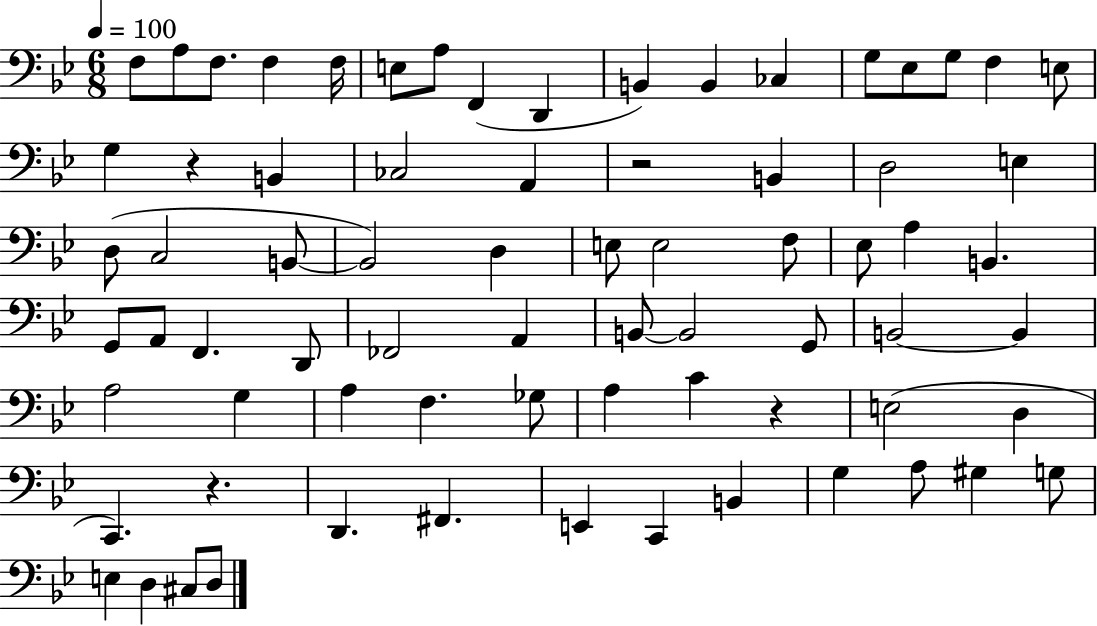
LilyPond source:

{
  \clef bass
  \numericTimeSignature
  \time 6/8
  \key bes \major
  \tempo 4 = 100
  f8 a8 f8. f4 f16 | e8 a8 f,4( d,4 | b,4) b,4 ces4 | g8 ees8 g8 f4 e8 | \break g4 r4 b,4 | ces2 a,4 | r2 b,4 | d2 e4 | \break d8( c2 b,8~ | b,2) d4 | e8 e2 f8 | ees8 a4 b,4. | \break g,8 a,8 f,4. d,8 | fes,2 a,4 | b,8~ b,2 g,8 | b,2~ b,4 | \break a2 g4 | a4 f4. ges8 | a4 c'4 r4 | e2( d4 | \break c,4.) r4. | d,4. fis,4. | e,4 c,4 b,4 | g4 a8 gis4 g8 | \break e4 d4 cis8 d8 | \bar "|."
}